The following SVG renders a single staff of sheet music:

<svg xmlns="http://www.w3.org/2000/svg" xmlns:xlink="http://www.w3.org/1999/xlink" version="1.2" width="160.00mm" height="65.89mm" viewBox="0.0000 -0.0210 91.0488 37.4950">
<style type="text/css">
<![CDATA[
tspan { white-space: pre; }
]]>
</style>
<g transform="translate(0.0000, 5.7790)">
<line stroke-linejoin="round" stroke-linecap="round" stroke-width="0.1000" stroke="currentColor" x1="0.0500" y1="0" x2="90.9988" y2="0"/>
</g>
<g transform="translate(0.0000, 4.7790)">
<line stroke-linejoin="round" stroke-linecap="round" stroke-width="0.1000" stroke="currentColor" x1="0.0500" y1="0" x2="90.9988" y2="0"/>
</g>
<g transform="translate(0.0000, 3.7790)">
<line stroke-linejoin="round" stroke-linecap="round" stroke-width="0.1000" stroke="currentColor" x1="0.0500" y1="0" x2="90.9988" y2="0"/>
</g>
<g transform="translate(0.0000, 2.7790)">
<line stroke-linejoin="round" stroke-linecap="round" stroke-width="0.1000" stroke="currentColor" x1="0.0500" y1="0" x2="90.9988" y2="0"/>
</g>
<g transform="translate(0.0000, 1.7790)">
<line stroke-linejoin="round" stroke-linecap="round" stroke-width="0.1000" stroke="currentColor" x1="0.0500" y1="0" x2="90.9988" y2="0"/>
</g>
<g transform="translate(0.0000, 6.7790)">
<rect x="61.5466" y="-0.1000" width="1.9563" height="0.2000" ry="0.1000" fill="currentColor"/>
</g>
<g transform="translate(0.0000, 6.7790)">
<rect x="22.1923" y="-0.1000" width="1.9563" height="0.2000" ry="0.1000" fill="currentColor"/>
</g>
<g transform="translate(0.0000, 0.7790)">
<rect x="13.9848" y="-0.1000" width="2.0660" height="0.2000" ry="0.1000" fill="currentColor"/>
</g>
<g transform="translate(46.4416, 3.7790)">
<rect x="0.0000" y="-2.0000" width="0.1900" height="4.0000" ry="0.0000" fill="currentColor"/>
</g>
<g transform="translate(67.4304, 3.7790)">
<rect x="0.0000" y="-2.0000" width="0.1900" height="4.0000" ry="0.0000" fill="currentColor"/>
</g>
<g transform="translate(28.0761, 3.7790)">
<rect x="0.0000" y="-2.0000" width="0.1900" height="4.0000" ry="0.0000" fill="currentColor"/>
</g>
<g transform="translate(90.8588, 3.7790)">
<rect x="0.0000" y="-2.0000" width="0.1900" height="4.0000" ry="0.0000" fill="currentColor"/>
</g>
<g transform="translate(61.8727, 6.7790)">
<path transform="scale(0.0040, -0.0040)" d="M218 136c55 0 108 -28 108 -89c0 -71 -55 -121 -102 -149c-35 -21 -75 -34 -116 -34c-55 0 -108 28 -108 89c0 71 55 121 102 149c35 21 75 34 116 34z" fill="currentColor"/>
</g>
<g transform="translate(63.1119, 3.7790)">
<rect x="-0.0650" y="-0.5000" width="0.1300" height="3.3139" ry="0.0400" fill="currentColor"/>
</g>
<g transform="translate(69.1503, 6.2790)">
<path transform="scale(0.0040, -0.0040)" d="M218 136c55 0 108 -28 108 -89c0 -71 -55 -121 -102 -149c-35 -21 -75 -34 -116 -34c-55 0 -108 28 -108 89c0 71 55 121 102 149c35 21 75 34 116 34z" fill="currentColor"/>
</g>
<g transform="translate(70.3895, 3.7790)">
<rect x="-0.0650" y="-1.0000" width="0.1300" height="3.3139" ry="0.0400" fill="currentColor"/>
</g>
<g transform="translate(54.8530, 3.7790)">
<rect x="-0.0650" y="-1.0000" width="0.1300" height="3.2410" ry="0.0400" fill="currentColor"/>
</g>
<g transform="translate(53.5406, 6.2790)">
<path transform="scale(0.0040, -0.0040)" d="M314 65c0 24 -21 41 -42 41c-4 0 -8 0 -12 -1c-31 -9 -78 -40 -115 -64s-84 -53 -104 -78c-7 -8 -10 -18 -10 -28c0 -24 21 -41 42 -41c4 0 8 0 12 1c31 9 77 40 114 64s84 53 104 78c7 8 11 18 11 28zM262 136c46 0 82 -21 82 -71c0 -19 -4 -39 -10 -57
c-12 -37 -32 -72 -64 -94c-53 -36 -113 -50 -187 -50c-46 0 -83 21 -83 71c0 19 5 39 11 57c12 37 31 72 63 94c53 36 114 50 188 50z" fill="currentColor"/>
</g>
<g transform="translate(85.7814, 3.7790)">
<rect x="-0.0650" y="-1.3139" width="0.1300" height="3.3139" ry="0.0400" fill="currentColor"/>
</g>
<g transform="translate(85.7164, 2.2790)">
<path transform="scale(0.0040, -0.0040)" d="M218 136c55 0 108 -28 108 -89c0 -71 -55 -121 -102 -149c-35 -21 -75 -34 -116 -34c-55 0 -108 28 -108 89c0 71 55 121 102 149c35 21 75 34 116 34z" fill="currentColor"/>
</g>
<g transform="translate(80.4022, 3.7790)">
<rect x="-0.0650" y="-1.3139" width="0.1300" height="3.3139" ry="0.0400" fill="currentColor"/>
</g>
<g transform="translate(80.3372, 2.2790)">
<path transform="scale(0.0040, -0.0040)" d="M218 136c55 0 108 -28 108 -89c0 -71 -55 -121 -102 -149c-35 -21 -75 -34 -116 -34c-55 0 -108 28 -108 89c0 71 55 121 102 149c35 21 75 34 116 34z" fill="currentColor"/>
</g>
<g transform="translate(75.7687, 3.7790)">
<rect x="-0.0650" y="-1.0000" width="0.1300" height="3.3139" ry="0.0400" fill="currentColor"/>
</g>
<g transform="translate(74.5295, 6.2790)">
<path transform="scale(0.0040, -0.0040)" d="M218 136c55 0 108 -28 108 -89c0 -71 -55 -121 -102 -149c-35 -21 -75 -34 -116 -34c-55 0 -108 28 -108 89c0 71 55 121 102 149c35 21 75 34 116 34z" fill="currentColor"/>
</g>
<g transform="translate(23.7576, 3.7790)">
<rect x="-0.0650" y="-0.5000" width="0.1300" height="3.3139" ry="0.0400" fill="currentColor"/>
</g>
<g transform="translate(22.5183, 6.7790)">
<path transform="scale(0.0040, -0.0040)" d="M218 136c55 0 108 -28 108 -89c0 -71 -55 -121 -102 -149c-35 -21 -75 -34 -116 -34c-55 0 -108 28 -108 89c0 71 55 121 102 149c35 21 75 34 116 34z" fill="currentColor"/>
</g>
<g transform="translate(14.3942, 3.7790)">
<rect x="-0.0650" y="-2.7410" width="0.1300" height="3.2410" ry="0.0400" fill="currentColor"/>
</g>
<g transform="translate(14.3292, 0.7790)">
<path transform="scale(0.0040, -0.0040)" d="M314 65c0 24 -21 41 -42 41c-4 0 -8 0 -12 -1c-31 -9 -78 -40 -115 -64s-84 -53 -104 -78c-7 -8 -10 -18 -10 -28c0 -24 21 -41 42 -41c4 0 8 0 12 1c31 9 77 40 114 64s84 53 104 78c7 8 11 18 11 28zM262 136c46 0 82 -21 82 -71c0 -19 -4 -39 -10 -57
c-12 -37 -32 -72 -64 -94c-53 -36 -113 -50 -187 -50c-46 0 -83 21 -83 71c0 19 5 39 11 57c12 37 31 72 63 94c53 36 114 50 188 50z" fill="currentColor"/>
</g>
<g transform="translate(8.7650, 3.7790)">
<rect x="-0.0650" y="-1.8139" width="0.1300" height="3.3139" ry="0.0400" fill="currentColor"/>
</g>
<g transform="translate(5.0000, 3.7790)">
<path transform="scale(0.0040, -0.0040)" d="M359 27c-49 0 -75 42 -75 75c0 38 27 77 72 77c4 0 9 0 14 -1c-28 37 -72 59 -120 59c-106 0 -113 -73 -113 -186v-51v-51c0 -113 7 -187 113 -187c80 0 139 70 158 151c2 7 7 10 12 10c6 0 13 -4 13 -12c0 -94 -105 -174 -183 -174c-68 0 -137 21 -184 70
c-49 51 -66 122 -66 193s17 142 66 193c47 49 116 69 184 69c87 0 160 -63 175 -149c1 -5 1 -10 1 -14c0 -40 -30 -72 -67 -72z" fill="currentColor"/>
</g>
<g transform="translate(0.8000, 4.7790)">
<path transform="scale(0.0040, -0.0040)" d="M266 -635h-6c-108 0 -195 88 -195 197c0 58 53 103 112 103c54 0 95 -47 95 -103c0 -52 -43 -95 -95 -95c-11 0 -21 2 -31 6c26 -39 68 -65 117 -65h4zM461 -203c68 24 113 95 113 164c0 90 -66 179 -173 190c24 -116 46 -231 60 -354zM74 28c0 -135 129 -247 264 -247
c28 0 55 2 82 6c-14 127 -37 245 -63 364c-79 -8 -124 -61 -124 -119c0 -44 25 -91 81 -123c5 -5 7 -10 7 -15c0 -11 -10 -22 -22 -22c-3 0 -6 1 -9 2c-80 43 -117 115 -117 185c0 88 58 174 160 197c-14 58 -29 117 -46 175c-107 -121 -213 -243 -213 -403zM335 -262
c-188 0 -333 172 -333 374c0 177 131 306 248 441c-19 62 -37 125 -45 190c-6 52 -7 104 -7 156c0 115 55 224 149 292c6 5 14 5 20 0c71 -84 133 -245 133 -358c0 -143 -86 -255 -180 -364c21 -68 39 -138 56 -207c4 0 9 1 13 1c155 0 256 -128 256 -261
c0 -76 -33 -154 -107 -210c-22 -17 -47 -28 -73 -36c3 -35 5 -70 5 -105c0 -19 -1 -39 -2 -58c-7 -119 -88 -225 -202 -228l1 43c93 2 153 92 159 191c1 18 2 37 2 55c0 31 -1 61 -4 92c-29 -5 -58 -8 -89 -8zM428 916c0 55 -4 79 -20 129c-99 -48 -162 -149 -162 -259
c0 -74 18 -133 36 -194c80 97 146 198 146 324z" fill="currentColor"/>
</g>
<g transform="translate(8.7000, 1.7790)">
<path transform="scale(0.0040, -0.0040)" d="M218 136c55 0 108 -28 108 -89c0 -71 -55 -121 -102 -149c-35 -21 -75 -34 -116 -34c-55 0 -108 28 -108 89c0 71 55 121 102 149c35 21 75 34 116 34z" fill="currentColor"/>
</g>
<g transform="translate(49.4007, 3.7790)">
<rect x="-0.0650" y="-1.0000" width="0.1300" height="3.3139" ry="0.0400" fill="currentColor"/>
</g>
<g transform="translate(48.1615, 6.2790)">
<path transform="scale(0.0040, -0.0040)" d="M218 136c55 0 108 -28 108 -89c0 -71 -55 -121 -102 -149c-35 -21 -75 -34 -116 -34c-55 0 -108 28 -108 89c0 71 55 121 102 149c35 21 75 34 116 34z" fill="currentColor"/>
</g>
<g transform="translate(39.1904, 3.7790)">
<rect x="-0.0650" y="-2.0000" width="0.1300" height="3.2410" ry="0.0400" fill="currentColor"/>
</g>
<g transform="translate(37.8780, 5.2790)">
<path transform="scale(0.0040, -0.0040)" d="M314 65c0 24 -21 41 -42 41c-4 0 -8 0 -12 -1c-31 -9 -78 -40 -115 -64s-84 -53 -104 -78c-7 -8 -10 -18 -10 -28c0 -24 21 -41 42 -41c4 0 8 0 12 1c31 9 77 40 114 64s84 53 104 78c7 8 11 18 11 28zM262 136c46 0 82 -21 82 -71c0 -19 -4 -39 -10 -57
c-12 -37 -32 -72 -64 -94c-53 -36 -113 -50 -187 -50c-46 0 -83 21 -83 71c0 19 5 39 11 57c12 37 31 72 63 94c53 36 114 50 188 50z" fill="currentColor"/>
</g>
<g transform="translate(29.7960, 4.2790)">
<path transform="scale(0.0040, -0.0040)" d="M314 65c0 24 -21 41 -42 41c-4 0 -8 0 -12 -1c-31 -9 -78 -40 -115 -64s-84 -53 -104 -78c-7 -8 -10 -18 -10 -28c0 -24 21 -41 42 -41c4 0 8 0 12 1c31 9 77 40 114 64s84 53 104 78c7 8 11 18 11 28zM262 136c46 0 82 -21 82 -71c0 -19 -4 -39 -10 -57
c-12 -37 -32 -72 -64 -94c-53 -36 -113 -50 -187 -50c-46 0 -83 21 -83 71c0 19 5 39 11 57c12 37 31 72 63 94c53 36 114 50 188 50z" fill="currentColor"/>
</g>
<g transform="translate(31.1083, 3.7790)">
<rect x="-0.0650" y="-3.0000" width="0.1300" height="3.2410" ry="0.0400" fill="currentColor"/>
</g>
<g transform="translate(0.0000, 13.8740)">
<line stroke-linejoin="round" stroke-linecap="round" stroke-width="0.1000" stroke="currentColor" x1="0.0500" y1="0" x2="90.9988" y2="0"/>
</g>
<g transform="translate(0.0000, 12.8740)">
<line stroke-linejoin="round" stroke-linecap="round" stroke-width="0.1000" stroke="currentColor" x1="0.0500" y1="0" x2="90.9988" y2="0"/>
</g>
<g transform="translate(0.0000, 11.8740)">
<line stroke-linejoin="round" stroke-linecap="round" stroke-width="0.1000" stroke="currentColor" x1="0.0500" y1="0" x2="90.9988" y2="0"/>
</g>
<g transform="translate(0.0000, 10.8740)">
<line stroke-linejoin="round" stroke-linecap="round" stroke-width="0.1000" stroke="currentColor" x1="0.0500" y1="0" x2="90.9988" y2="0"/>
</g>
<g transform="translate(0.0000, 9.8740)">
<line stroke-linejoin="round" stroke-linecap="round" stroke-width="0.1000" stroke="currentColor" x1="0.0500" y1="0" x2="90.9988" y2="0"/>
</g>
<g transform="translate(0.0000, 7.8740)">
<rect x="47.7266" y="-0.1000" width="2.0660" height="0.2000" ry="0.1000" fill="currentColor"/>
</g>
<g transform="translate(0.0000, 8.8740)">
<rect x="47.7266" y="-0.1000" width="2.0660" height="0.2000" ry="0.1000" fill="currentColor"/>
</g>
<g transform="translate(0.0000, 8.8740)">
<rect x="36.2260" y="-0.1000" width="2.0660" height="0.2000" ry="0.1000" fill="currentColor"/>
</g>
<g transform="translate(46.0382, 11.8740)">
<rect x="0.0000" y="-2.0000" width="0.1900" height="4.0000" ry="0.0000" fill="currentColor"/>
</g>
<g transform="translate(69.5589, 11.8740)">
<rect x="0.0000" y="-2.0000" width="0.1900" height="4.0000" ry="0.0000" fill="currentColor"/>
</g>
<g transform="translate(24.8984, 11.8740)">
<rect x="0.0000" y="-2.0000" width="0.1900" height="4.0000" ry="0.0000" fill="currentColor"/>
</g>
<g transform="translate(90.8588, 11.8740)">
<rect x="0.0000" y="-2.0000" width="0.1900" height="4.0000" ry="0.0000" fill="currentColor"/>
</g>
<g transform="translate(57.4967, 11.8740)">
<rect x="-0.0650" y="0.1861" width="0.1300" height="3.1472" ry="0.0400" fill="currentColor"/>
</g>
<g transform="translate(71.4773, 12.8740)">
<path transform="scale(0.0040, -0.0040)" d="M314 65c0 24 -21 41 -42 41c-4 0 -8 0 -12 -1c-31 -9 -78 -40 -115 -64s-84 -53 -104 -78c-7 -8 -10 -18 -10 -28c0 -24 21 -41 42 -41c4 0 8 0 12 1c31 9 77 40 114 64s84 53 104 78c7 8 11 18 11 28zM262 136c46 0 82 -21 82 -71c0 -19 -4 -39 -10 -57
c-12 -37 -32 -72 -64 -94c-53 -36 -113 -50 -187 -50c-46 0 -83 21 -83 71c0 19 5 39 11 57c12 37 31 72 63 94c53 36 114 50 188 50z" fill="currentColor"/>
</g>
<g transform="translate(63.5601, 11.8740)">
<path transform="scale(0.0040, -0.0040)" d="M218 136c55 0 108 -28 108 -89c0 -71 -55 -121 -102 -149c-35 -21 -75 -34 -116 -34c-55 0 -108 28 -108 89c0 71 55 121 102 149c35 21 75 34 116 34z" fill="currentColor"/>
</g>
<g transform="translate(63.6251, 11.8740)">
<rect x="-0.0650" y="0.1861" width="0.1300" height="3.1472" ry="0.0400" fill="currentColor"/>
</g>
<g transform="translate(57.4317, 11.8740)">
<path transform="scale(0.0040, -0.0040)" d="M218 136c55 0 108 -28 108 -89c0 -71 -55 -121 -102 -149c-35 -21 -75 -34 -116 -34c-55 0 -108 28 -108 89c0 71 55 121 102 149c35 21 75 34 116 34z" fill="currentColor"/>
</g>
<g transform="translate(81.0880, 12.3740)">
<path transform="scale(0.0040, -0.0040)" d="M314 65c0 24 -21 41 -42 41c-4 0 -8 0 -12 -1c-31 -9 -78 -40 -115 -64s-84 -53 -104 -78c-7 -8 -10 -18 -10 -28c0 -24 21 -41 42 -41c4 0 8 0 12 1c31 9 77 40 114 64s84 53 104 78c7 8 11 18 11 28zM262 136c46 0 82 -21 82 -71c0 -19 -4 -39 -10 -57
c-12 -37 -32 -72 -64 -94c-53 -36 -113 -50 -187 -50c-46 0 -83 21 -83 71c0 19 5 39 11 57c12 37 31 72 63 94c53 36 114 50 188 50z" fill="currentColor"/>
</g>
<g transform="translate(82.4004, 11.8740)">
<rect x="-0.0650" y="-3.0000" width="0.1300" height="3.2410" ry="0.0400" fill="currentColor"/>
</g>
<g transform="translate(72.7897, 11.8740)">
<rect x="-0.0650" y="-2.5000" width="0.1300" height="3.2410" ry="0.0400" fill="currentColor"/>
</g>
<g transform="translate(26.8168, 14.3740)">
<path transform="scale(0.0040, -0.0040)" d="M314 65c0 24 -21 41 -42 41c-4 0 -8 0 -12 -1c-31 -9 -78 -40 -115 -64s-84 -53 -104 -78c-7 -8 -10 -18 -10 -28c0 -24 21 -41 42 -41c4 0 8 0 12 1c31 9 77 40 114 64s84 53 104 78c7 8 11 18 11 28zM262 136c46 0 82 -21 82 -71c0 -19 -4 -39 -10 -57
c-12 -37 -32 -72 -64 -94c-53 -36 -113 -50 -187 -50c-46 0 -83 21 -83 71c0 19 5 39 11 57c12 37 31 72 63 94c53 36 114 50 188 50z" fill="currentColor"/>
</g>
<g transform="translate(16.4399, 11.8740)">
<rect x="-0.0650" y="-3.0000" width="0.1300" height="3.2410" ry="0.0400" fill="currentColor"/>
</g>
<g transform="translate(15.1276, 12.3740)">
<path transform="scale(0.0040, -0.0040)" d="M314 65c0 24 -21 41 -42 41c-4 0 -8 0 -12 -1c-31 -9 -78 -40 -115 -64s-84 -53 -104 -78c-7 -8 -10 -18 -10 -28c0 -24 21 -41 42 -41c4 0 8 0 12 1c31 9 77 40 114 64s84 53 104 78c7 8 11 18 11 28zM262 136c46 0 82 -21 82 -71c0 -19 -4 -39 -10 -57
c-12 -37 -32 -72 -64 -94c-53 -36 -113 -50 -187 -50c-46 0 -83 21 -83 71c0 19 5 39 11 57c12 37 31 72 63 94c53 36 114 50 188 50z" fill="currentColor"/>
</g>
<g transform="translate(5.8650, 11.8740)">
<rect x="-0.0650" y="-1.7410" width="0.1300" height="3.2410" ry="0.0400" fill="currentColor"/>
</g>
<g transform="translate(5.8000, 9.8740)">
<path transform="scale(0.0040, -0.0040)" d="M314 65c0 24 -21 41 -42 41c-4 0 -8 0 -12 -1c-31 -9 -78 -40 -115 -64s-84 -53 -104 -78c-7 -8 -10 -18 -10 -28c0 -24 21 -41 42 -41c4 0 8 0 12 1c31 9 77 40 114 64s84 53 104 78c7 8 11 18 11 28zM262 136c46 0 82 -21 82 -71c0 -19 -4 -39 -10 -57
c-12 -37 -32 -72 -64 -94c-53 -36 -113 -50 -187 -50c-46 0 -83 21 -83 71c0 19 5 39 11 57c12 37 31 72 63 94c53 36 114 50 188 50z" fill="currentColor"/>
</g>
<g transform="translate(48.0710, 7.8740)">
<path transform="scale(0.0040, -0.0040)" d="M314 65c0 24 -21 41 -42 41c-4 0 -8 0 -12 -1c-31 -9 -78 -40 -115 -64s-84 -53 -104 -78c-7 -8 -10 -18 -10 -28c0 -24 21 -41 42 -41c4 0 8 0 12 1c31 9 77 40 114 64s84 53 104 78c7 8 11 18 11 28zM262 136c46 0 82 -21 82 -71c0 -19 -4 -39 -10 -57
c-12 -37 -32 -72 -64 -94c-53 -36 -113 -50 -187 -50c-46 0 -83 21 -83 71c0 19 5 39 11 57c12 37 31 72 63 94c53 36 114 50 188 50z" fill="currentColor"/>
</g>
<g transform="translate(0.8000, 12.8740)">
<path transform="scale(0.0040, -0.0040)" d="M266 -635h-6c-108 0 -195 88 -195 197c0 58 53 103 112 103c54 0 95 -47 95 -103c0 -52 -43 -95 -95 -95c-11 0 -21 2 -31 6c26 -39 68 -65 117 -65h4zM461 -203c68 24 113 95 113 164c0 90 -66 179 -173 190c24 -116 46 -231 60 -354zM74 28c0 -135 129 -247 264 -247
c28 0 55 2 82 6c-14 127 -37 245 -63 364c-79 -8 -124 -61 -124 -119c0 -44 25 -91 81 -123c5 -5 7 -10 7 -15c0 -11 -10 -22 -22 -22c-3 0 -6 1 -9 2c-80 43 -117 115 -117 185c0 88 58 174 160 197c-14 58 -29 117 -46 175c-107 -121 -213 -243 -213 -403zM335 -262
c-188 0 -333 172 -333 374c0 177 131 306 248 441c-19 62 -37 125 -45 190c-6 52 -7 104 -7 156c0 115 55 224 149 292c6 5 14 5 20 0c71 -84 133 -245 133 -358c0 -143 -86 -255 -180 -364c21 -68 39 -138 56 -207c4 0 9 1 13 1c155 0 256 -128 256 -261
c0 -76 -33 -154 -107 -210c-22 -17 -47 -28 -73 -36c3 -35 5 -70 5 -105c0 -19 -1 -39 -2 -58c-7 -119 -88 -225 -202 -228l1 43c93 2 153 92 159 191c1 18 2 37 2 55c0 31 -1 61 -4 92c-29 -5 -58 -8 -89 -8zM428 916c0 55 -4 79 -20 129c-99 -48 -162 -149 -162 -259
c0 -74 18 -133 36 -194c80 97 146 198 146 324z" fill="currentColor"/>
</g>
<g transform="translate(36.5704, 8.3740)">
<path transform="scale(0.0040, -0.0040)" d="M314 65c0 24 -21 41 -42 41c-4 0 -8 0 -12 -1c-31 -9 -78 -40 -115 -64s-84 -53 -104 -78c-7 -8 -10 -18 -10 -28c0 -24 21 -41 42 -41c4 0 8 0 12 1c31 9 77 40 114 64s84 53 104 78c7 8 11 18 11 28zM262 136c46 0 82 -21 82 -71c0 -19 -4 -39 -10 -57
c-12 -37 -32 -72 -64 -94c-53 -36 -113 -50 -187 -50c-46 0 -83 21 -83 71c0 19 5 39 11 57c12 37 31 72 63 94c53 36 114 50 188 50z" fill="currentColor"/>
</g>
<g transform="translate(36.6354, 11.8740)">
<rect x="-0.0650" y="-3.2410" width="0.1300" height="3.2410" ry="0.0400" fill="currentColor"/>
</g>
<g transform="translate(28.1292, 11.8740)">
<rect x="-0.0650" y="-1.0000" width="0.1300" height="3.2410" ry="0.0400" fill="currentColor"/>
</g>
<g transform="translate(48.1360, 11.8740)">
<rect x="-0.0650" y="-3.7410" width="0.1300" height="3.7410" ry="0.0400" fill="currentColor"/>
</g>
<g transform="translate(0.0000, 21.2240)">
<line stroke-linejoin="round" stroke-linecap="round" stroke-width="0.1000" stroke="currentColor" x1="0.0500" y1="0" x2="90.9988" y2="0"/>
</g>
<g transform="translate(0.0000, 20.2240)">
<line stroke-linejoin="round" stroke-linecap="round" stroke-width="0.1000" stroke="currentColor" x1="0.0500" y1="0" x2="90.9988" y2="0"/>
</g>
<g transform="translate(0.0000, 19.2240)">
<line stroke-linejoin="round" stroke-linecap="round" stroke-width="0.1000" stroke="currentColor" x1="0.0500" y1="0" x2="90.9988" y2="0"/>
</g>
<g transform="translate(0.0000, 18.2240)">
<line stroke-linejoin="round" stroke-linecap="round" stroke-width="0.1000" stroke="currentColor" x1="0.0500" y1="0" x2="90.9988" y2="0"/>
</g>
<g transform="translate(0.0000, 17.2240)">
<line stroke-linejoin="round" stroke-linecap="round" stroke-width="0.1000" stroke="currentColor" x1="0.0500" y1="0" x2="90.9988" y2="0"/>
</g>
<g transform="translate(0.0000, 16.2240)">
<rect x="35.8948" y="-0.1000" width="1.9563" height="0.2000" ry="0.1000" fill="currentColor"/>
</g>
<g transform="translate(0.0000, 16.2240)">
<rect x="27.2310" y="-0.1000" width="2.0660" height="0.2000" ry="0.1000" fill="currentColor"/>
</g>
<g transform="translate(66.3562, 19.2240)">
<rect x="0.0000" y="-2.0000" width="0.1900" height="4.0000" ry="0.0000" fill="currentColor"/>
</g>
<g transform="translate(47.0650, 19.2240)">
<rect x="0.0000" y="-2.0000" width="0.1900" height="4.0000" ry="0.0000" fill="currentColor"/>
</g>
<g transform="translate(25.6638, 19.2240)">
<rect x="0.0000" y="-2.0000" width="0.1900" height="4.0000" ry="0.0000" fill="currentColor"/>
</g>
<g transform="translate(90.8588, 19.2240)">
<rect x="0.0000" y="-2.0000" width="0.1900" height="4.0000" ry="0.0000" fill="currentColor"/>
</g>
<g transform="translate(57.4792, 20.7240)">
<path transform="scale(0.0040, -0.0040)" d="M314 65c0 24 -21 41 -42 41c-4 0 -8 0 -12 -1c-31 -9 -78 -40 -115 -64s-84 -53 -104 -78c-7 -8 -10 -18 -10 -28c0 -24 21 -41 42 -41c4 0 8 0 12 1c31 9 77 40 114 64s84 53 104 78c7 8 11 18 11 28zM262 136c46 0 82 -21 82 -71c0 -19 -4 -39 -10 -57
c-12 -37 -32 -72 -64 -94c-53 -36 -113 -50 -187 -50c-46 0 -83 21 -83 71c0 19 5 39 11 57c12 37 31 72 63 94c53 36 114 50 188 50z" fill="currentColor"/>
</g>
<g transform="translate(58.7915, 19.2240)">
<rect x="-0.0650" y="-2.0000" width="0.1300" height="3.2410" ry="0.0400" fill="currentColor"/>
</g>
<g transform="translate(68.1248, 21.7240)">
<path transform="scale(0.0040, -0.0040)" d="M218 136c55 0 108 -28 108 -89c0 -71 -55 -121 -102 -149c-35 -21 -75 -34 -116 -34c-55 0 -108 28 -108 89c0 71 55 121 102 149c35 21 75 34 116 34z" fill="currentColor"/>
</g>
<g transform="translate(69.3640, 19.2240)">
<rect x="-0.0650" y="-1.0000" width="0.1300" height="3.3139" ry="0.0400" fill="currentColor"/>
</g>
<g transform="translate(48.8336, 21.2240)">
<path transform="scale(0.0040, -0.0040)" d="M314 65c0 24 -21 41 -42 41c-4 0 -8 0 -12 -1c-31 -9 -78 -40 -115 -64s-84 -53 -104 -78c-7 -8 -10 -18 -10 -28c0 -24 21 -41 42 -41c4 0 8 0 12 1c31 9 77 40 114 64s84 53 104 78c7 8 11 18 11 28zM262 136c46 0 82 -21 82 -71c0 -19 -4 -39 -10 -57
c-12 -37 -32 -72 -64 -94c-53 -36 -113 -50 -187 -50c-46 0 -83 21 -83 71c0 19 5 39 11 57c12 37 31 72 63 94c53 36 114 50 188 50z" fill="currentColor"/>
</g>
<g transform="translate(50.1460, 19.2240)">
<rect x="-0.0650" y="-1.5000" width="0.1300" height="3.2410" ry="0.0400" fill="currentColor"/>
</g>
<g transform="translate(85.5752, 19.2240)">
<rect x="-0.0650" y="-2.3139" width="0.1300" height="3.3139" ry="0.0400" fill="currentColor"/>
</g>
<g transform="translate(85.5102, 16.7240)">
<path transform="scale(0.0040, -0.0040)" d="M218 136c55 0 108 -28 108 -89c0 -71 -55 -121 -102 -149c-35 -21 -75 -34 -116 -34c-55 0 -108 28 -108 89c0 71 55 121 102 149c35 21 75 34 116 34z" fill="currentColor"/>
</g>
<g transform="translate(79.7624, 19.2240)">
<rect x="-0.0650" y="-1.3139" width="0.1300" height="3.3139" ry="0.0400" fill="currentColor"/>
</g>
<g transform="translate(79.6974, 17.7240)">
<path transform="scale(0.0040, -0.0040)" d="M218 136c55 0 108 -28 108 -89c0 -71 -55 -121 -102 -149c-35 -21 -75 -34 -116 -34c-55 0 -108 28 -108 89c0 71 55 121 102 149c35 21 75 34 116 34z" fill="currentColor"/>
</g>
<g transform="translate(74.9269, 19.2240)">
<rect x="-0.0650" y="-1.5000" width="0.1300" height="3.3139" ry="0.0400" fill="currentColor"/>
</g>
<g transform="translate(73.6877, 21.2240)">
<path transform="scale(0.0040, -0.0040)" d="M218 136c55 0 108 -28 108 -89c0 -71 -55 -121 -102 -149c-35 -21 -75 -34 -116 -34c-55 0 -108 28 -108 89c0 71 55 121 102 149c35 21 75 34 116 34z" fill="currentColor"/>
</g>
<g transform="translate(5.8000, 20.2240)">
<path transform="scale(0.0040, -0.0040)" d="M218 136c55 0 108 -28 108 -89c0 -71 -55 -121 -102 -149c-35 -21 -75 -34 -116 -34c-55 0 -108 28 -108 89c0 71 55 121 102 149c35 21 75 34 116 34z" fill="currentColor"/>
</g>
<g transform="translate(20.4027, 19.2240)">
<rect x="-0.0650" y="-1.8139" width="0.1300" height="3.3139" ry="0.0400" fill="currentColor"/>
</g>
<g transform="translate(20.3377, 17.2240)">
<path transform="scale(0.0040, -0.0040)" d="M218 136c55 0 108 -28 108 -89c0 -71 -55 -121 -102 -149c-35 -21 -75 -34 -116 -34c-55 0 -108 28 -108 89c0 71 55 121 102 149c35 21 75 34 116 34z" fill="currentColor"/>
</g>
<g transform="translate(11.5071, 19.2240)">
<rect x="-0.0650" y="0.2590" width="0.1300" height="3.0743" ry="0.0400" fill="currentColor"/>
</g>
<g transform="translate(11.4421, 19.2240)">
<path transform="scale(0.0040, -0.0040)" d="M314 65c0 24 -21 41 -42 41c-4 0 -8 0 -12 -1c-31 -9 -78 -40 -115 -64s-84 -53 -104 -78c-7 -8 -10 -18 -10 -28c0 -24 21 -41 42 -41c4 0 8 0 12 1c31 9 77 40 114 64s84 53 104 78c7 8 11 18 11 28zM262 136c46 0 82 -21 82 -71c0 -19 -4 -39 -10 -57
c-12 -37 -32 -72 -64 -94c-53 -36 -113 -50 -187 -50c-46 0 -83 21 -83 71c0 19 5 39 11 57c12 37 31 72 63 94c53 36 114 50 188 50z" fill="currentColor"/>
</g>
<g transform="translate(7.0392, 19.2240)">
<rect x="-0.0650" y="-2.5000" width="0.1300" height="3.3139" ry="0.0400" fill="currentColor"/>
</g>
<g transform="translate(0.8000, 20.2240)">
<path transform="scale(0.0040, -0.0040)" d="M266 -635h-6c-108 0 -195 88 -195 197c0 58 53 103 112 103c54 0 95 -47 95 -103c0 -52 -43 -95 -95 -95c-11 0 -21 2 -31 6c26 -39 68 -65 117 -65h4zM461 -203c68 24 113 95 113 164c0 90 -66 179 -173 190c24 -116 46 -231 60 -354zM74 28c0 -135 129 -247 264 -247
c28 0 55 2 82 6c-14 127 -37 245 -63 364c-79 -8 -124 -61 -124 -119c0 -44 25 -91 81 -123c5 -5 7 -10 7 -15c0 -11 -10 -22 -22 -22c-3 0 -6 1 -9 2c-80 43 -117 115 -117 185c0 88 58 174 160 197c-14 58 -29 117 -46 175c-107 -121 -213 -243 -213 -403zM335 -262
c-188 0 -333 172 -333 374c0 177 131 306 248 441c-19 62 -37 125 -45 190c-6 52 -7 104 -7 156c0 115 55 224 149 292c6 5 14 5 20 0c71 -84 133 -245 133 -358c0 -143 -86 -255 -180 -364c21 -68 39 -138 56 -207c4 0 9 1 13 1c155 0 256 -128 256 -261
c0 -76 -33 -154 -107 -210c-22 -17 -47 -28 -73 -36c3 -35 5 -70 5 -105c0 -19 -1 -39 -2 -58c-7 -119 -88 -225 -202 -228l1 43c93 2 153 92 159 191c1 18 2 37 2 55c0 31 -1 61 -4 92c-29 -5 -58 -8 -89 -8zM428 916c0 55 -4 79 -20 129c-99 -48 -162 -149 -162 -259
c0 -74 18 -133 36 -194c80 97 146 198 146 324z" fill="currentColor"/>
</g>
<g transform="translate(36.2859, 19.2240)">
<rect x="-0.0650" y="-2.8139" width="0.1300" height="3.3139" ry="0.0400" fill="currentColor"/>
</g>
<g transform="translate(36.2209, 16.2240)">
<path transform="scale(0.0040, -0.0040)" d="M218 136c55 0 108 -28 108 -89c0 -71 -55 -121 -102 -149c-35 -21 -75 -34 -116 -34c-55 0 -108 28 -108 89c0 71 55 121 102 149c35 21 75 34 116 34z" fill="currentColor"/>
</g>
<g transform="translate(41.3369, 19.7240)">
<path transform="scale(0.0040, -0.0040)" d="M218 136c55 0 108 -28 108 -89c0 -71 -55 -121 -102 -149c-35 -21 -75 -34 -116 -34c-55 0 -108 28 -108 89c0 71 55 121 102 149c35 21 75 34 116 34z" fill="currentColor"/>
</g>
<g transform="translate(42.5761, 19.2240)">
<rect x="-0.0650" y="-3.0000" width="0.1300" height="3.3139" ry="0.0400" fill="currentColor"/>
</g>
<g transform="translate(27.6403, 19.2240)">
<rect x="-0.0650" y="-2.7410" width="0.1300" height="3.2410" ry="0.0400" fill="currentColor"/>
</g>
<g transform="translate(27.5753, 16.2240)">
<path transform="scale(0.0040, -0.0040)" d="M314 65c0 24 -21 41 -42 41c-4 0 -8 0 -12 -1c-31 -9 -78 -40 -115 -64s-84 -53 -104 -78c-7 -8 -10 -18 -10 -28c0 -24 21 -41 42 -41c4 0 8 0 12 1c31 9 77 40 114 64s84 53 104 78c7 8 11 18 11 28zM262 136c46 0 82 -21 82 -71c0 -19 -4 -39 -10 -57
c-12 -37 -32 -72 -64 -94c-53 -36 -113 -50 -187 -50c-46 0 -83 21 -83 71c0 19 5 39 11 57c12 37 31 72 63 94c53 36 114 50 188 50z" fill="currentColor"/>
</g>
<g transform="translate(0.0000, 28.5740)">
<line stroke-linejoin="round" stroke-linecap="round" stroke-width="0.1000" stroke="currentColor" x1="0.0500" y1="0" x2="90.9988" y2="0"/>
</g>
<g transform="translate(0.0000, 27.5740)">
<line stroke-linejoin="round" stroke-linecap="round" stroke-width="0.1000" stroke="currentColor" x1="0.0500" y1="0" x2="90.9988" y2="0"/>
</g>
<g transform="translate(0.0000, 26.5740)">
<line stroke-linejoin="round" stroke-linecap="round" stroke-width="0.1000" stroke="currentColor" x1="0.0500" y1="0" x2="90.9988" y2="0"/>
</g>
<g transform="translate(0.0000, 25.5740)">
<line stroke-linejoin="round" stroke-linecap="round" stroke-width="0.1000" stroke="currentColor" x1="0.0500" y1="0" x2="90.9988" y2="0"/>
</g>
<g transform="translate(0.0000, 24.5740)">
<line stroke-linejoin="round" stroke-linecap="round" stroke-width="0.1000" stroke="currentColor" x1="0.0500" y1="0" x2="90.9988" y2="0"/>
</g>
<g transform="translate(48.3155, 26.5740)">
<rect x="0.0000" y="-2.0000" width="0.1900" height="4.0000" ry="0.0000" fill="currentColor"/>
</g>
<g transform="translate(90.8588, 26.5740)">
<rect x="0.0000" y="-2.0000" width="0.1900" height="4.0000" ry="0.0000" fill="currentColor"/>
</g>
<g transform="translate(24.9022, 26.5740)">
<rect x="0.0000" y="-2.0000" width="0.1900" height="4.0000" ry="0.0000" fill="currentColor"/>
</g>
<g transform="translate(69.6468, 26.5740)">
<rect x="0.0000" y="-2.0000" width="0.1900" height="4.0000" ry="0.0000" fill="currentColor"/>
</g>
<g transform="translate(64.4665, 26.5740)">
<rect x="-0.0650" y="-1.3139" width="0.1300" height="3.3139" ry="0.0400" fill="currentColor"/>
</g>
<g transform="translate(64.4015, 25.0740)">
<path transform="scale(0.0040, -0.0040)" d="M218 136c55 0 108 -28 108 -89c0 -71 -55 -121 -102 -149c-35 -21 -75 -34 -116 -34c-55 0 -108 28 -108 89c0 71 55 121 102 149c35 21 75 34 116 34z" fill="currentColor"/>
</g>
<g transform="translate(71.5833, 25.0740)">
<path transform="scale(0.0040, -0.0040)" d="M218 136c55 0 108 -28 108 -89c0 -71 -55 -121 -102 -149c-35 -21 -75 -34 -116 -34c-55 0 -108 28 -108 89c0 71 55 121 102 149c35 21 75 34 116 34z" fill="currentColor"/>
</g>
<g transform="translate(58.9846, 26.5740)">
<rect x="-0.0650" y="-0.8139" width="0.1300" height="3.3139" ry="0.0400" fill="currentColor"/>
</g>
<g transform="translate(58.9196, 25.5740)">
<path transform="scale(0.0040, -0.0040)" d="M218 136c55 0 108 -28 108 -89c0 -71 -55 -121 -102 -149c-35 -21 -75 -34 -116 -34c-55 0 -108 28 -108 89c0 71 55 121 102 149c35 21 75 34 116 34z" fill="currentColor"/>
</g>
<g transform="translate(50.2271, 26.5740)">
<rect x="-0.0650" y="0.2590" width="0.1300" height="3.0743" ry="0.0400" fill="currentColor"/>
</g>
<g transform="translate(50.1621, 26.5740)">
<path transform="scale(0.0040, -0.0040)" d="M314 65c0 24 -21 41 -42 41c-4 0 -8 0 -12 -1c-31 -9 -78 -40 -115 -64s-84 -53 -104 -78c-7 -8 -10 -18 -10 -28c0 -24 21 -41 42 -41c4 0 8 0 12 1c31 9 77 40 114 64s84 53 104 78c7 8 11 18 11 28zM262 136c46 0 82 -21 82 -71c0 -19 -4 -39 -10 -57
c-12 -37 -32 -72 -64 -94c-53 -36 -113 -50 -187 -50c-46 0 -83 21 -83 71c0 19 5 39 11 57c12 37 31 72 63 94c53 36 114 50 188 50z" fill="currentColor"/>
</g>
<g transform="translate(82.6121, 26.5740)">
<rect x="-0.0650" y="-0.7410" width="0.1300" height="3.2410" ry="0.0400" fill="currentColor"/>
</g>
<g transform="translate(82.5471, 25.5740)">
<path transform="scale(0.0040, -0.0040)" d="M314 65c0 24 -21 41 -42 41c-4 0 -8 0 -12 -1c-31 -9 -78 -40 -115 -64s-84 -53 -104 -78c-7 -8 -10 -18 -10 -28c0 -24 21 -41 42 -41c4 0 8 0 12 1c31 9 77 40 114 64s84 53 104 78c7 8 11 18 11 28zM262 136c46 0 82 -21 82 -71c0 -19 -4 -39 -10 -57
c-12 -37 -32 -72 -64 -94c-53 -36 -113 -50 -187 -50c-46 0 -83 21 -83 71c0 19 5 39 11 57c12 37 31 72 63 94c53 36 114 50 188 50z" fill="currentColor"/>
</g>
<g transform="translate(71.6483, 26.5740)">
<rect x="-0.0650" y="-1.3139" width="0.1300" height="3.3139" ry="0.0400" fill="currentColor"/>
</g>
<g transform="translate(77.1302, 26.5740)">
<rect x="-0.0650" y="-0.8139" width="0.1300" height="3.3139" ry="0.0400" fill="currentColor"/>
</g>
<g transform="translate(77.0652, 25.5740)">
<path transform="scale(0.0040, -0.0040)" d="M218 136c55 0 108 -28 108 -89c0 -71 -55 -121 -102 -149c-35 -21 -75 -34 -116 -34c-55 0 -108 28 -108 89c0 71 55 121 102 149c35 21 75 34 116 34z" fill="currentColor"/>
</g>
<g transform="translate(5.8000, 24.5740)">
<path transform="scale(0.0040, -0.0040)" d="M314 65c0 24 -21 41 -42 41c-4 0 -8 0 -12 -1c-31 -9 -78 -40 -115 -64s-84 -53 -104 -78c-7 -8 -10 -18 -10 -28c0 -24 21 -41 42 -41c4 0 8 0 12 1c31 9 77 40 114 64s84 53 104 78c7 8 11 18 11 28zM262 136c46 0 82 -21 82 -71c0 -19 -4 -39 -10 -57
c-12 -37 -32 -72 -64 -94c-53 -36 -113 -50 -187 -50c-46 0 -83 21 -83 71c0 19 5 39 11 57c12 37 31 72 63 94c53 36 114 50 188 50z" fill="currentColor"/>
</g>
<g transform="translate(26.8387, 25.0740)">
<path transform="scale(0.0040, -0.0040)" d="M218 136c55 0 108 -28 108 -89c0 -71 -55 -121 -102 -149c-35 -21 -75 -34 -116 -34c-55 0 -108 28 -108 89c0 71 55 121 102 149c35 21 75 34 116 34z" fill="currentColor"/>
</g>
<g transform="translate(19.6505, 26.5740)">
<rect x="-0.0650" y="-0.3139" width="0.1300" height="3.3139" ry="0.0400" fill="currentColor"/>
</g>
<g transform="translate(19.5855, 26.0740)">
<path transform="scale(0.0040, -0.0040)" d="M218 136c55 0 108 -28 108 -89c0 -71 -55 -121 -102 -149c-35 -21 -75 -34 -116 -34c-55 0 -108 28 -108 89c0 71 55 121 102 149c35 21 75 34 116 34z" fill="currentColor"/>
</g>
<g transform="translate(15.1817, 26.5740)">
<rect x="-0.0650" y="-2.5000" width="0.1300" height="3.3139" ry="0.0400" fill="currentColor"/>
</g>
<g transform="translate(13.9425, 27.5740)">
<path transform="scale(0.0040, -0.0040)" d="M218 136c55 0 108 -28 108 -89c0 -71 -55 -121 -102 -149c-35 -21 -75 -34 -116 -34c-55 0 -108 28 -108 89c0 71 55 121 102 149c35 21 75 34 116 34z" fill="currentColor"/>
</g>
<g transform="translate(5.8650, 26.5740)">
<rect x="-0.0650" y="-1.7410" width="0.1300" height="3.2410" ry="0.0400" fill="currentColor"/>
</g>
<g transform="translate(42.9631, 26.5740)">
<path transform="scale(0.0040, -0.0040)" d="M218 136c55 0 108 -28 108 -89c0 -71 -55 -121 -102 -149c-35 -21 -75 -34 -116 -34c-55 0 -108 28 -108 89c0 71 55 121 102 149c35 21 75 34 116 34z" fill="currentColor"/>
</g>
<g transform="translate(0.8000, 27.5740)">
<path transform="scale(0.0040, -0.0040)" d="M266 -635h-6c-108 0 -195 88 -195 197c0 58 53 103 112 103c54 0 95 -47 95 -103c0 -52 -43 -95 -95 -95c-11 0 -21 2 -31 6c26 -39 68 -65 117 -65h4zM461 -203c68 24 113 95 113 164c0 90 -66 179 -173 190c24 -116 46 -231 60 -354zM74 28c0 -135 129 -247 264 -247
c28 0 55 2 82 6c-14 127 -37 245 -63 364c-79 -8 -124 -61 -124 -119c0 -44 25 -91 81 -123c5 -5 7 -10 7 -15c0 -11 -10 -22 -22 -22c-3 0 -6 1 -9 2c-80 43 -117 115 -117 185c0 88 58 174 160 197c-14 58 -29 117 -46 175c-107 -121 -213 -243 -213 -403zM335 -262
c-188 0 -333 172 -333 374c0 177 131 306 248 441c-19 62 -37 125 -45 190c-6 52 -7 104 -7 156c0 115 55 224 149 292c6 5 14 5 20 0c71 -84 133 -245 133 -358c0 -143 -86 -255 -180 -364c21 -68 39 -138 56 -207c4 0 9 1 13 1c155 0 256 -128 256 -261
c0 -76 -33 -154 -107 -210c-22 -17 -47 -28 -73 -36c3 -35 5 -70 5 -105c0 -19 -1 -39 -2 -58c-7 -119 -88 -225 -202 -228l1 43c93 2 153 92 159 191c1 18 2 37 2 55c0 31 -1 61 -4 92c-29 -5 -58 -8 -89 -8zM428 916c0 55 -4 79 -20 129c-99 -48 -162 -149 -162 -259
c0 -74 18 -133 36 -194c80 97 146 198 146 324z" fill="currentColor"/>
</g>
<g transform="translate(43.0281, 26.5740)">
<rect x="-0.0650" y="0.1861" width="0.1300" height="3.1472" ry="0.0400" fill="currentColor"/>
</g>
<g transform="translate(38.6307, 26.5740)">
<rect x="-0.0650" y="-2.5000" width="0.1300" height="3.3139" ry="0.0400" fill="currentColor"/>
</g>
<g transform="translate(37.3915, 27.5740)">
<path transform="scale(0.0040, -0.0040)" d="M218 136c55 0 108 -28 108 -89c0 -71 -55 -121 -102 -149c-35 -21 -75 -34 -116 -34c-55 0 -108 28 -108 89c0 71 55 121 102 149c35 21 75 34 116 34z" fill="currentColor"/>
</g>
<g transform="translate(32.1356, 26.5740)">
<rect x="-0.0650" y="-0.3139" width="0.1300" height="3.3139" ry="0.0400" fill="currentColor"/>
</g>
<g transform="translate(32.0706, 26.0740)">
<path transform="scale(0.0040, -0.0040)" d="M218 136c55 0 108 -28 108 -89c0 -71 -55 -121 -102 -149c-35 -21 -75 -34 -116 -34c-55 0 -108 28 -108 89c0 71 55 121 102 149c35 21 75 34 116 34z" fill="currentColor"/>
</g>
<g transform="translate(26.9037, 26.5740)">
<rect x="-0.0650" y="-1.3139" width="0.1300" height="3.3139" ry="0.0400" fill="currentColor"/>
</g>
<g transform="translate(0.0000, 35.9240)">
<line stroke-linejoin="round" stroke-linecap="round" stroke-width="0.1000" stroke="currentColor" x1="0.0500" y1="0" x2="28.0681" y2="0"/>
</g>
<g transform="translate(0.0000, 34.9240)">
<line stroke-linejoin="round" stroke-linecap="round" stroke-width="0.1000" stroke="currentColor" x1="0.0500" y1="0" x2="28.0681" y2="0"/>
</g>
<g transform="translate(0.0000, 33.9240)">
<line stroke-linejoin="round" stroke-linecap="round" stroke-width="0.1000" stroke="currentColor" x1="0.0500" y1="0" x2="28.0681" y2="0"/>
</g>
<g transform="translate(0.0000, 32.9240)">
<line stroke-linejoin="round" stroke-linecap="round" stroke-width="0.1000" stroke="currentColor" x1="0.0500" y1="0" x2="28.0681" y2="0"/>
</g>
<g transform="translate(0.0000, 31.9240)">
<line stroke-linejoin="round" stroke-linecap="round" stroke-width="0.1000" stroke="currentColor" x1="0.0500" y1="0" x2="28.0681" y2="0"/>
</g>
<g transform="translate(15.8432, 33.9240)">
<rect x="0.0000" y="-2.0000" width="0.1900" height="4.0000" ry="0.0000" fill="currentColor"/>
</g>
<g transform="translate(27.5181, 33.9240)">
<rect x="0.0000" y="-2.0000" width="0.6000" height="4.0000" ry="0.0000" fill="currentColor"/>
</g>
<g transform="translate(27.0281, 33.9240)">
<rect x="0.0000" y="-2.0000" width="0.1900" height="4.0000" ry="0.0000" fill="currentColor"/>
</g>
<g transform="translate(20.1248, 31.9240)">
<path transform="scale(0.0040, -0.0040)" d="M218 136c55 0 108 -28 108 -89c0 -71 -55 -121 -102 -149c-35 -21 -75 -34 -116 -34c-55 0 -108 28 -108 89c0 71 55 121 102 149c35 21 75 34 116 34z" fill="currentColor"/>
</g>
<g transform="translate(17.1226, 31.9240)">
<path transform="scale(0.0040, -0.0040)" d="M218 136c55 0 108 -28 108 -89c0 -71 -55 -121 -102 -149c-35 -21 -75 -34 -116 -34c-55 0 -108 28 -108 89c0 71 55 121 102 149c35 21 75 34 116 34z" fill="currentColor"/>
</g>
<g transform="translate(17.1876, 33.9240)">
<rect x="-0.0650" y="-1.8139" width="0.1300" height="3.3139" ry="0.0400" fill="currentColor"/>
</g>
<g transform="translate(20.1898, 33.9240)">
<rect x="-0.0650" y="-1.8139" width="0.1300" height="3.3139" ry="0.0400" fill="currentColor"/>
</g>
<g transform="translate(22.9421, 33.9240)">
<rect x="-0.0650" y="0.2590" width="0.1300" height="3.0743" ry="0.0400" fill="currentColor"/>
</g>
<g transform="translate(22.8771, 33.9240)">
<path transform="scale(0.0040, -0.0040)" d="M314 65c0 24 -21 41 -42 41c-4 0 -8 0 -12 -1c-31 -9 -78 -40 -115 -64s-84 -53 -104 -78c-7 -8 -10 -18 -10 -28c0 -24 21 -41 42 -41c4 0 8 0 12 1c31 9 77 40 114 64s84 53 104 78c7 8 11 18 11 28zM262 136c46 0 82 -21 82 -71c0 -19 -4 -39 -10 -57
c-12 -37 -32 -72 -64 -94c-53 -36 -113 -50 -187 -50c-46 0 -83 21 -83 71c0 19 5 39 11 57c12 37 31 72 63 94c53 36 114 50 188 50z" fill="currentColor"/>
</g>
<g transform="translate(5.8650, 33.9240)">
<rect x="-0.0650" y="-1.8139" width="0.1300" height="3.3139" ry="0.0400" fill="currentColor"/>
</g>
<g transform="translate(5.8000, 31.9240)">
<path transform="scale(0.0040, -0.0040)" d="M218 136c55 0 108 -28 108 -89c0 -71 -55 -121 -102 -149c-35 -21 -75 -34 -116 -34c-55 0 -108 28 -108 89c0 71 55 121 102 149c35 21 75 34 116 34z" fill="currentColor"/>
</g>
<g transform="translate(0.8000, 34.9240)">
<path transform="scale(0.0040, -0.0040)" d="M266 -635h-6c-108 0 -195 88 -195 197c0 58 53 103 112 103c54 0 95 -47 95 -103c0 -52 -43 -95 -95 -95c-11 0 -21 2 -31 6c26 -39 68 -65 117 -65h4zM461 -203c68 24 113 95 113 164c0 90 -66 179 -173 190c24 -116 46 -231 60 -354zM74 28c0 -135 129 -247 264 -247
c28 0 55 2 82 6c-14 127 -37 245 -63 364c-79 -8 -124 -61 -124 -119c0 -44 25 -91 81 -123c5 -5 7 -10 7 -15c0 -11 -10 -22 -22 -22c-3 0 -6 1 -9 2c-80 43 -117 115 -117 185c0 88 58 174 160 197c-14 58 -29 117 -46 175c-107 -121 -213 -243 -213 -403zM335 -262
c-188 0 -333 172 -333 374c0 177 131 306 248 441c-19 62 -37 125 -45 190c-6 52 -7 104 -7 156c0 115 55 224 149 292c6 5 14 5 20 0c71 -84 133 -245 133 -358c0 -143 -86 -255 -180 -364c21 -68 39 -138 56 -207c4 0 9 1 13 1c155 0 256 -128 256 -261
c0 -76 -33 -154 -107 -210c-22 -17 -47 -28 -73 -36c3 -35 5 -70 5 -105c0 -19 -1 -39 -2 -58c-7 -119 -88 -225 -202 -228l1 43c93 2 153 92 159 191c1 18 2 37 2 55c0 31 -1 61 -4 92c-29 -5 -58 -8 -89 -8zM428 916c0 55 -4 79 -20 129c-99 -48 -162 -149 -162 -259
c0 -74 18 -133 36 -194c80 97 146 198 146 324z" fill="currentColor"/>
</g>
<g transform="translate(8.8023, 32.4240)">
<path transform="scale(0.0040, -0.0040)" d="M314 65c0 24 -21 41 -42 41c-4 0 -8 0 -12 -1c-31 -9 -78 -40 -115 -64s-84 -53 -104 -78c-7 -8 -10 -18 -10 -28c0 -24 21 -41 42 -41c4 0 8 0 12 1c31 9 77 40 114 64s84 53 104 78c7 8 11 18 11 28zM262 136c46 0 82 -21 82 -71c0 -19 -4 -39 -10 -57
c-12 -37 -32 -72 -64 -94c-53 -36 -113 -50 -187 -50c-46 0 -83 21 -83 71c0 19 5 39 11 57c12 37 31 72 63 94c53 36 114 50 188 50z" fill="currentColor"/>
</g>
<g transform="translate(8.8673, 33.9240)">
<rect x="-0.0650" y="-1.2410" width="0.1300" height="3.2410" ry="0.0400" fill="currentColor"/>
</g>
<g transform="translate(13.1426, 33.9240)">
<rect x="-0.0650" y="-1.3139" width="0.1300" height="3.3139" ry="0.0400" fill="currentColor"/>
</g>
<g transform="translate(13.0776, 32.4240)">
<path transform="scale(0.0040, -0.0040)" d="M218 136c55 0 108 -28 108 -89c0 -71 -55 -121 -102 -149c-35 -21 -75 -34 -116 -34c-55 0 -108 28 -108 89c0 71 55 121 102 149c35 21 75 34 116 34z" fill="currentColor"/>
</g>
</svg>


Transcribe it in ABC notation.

X:1
T:
M:C
L:1/8
K:C
f2 a4 C2 | A4 F4 | D2 D4 C2 | D2 D2 e2 e2 |
f4 A4 | D4 b4 | c'4 B2 B2 | G4 A4 |
G2 B4 f2 | a4 a2 A2 | E4 F4 | D2 E2 e2 g2 |
f4 G2 c2 | e2 c2 G2 B2 | B4 d2 e2 | e2 d2 d4 |
f2 e4 e2 | f2 f2 B4 |]